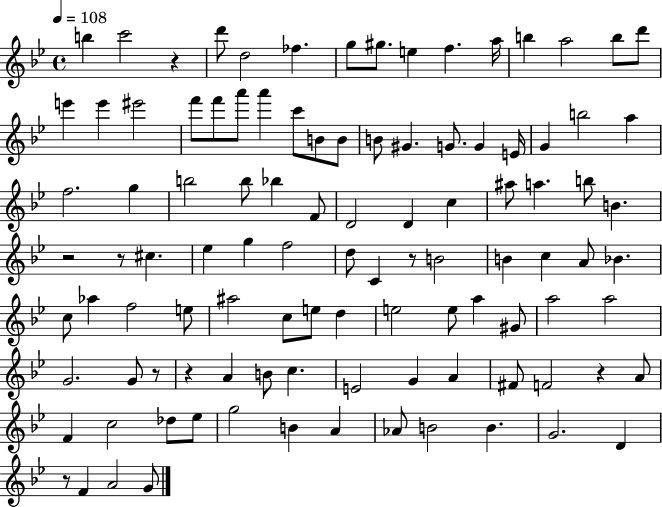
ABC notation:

X:1
T:
M:C
L:1/8
Q:1/4=108
K:Bb
=b2 c'4 z2 | d' d4 _f3 | g ^g3/2 =e2 f3 a/2 | =b2 a4 =b d' |
=e'2 =e'2 ^e'4 | f' f' a' a'2 c' =B =B | =B ^G3 =G3/2 =G2 =E/2 | G2 =b4 a2 |
f6 g2 | =b4 =b _b2 F | D4 D2 c2 | ^a =a3 =b =B3 |
z4 z ^c3 | e2 g2 f4 | d C2 z =B4 | =B2 c2 A _B3 |
c _a2 f4 =e | ^a4 c =e d2 | =e4 =e a2 ^G | a4 a4 |
G6 G z | z2 A2 =B c3 | =E4 G2 A2 | ^F =F4 z2 A |
F2 c4 _d e | g4 =B2 A2 | _A =B4 =B3 | G6 D2 |
z F2 A4 G |]